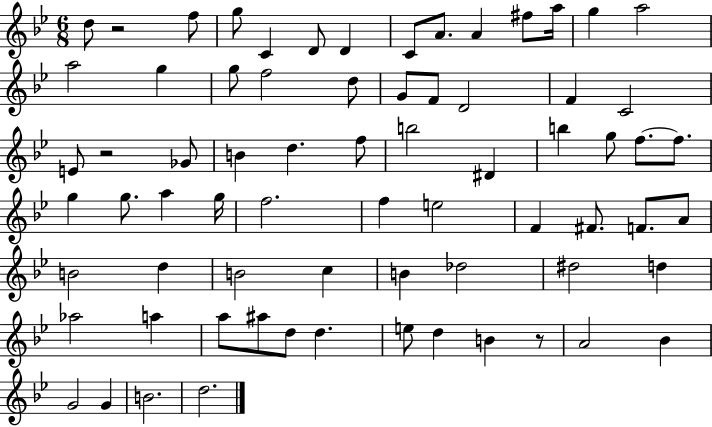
{
  \clef treble
  \numericTimeSignature
  \time 6/8
  \key bes \major
  d''8 r2 f''8 | g''8 c'4 d'8 d'4 | c'8 a'8. a'4 fis''8 a''16 | g''4 a''2 | \break a''2 g''4 | g''8 f''2 d''8 | g'8 f'8 d'2 | f'4 c'2 | \break e'8 r2 ges'8 | b'4 d''4. f''8 | b''2 dis'4 | b''4 g''8 f''8.~ f''8. | \break g''4 g''8. a''4 g''16 | f''2. | f''4 e''2 | f'4 fis'8. f'8. a'8 | \break b'2 d''4 | b'2 c''4 | b'4 des''2 | dis''2 d''4 | \break aes''2 a''4 | a''8 ais''8 d''8 d''4. | e''8 d''4 b'4 r8 | a'2 bes'4 | \break g'2 g'4 | b'2. | d''2. | \bar "|."
}